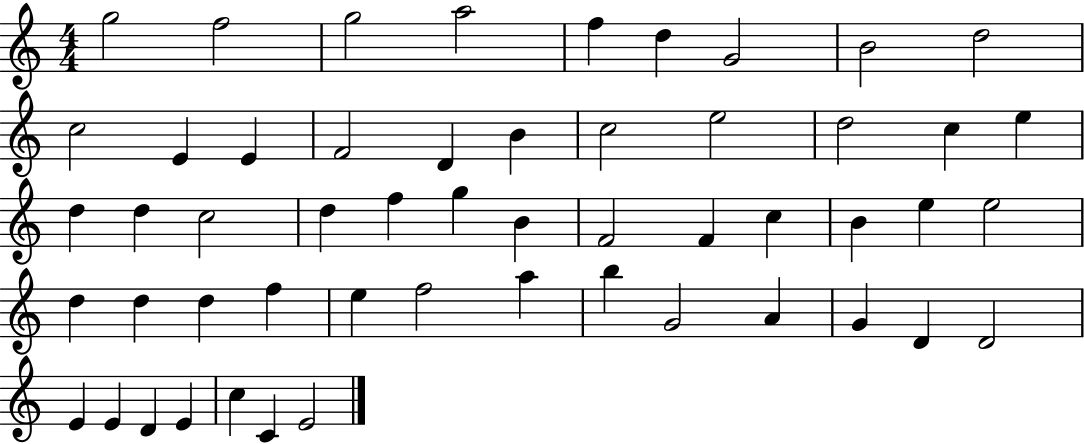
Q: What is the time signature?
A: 4/4